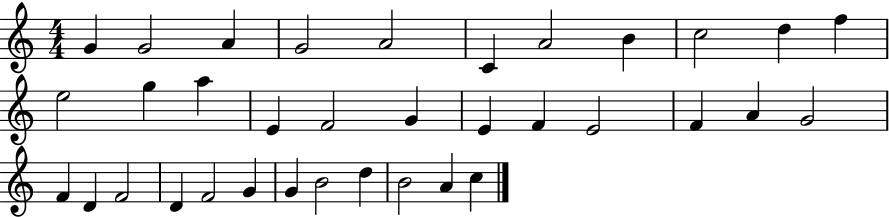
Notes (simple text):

G4/q G4/h A4/q G4/h A4/h C4/q A4/h B4/q C5/h D5/q F5/q E5/h G5/q A5/q E4/q F4/h G4/q E4/q F4/q E4/h F4/q A4/q G4/h F4/q D4/q F4/h D4/q F4/h G4/q G4/q B4/h D5/q B4/h A4/q C5/q